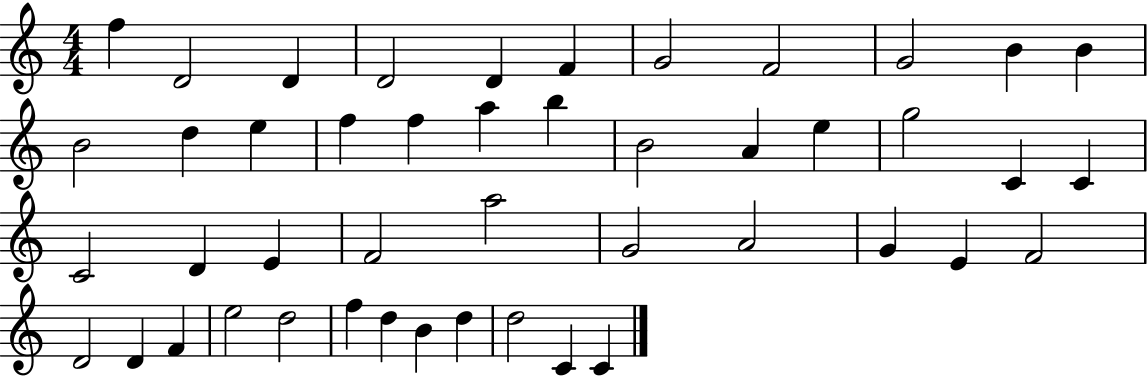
{
  \clef treble
  \numericTimeSignature
  \time 4/4
  \key c \major
  f''4 d'2 d'4 | d'2 d'4 f'4 | g'2 f'2 | g'2 b'4 b'4 | \break b'2 d''4 e''4 | f''4 f''4 a''4 b''4 | b'2 a'4 e''4 | g''2 c'4 c'4 | \break c'2 d'4 e'4 | f'2 a''2 | g'2 a'2 | g'4 e'4 f'2 | \break d'2 d'4 f'4 | e''2 d''2 | f''4 d''4 b'4 d''4 | d''2 c'4 c'4 | \break \bar "|."
}